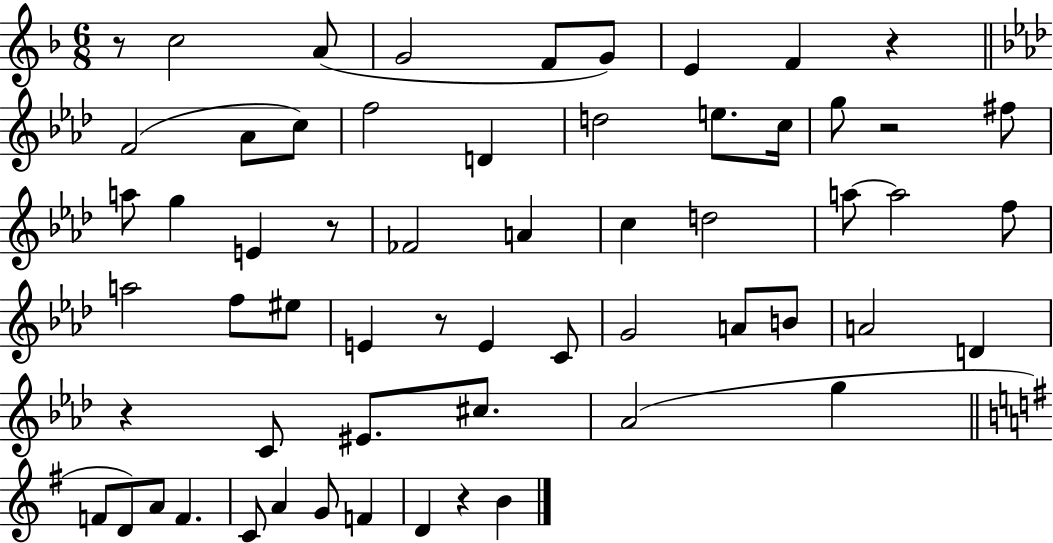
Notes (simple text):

R/e C5/h A4/e G4/h F4/e G4/e E4/q F4/q R/q F4/h Ab4/e C5/e F5/h D4/q D5/h E5/e. C5/s G5/e R/h F#5/e A5/e G5/q E4/q R/e Fb4/h A4/q C5/q D5/h A5/e A5/h F5/e A5/h F5/e E#5/e E4/q R/e E4/q C4/e G4/h A4/e B4/e A4/h D4/q R/q C4/e E#4/e. C#5/e. Ab4/h G5/q F4/e D4/e A4/e F4/q. C4/e A4/q G4/e F4/q D4/q R/q B4/q